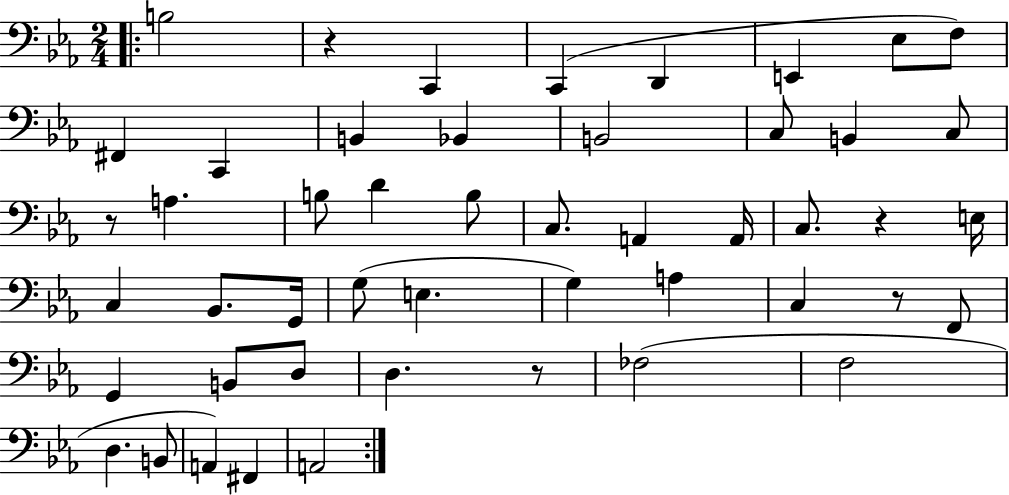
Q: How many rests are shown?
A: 5